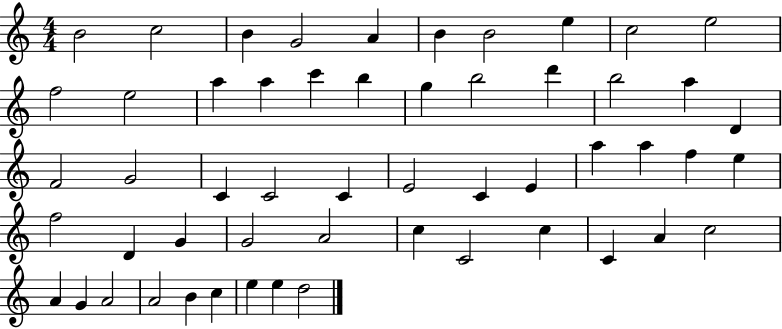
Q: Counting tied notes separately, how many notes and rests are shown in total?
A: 54